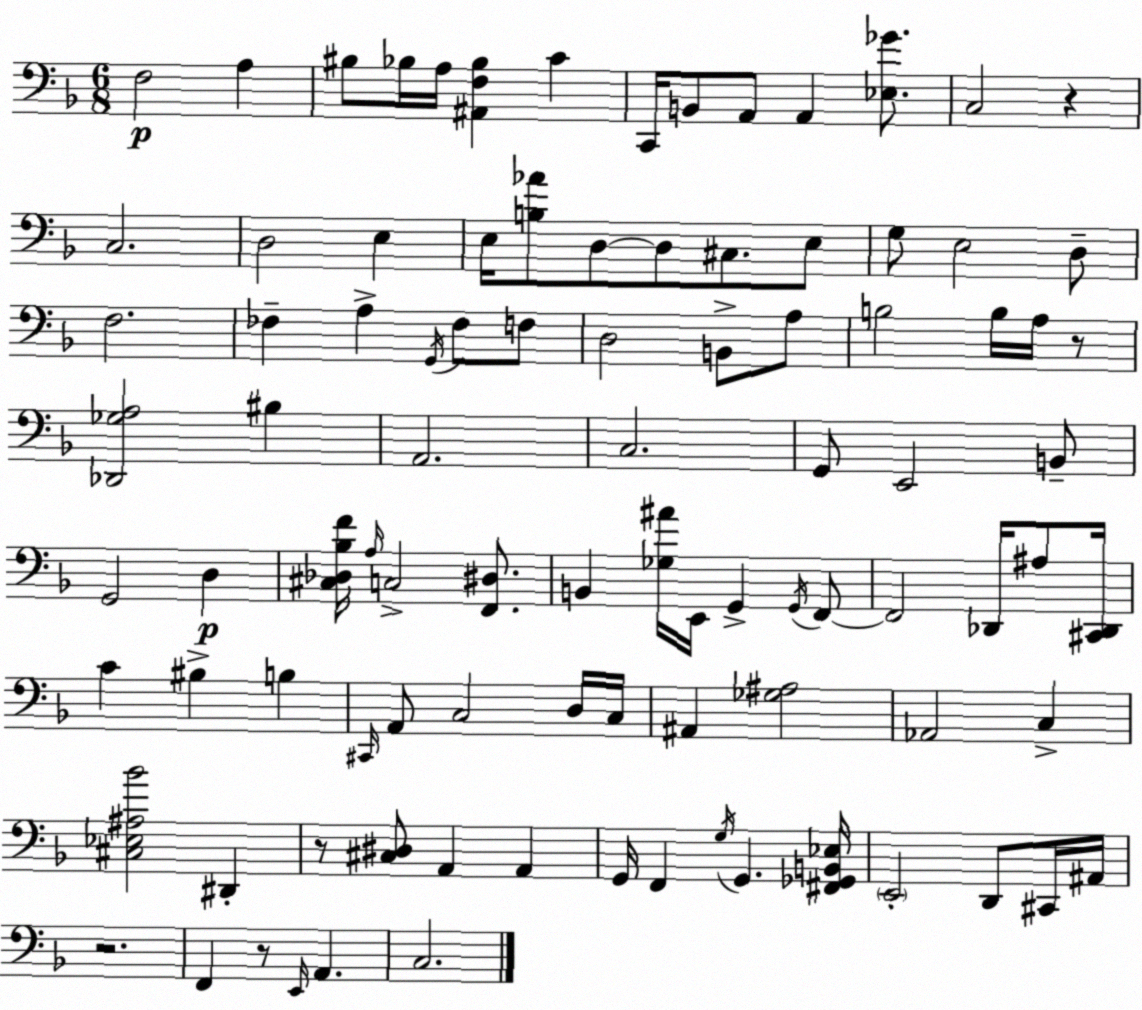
X:1
T:
M:6/8
L:1/8
K:Dm clef=bass
!p!F,4 A,2 | ^B, _B,/2 A,/2 [^A,,F,_B,]2 C2 | C,,/2 =B,, A,, A,,2 [_E,_G]3/2 | C,4 z2 |
C,6 | D,4 E,2 | E,/2 [=B,_A] D,- D, ^C,3/2 E, | G, E,4 !tenuto!D, |
F,6 | !tenuto!_F,2 !accent!A,2 {/G,,/2} _F, =F, | D,4 !accent!=B,, A, | =B,4 =B,/2 A,/2 z |
[_D,,_G,A,]4 ^B,2 | A,,6 | C,6 | G,, E,,4 !tenuto!=B,, |
G,,4 !p!D,2 | [^C,_D,B,F]/2 {A,/2} !accent!=C,4 [F,,^D,]3/2 | =B,,2 [_G,^A]/2 E,,/2 !accent!=G,,2 {/=G,,/2} F,,- | F,,4 _D,,/2 ^A, [^C,,_D,,]/2 |
C2 !accent!^B,2 =B,2 | {^C,,/2} A,, =C,4 D,/2 =C,/2 | ^A,,2 [_G,^A,]4 | _A,,4 !accent!C,2 |
[^C,_E,^A,B]4 .^D,,2 | z [^C,^D,] A,,2 A,,2 | G,,/2 F,,2 {/G,/2} G,,3 [^F,,_G,,=B,,_E,]/2 | .E,,4 D,, ^C,,/2 ^A,,/2 |
z6 | F,,2 z {E,,/2} A,,3 | C,6 |]